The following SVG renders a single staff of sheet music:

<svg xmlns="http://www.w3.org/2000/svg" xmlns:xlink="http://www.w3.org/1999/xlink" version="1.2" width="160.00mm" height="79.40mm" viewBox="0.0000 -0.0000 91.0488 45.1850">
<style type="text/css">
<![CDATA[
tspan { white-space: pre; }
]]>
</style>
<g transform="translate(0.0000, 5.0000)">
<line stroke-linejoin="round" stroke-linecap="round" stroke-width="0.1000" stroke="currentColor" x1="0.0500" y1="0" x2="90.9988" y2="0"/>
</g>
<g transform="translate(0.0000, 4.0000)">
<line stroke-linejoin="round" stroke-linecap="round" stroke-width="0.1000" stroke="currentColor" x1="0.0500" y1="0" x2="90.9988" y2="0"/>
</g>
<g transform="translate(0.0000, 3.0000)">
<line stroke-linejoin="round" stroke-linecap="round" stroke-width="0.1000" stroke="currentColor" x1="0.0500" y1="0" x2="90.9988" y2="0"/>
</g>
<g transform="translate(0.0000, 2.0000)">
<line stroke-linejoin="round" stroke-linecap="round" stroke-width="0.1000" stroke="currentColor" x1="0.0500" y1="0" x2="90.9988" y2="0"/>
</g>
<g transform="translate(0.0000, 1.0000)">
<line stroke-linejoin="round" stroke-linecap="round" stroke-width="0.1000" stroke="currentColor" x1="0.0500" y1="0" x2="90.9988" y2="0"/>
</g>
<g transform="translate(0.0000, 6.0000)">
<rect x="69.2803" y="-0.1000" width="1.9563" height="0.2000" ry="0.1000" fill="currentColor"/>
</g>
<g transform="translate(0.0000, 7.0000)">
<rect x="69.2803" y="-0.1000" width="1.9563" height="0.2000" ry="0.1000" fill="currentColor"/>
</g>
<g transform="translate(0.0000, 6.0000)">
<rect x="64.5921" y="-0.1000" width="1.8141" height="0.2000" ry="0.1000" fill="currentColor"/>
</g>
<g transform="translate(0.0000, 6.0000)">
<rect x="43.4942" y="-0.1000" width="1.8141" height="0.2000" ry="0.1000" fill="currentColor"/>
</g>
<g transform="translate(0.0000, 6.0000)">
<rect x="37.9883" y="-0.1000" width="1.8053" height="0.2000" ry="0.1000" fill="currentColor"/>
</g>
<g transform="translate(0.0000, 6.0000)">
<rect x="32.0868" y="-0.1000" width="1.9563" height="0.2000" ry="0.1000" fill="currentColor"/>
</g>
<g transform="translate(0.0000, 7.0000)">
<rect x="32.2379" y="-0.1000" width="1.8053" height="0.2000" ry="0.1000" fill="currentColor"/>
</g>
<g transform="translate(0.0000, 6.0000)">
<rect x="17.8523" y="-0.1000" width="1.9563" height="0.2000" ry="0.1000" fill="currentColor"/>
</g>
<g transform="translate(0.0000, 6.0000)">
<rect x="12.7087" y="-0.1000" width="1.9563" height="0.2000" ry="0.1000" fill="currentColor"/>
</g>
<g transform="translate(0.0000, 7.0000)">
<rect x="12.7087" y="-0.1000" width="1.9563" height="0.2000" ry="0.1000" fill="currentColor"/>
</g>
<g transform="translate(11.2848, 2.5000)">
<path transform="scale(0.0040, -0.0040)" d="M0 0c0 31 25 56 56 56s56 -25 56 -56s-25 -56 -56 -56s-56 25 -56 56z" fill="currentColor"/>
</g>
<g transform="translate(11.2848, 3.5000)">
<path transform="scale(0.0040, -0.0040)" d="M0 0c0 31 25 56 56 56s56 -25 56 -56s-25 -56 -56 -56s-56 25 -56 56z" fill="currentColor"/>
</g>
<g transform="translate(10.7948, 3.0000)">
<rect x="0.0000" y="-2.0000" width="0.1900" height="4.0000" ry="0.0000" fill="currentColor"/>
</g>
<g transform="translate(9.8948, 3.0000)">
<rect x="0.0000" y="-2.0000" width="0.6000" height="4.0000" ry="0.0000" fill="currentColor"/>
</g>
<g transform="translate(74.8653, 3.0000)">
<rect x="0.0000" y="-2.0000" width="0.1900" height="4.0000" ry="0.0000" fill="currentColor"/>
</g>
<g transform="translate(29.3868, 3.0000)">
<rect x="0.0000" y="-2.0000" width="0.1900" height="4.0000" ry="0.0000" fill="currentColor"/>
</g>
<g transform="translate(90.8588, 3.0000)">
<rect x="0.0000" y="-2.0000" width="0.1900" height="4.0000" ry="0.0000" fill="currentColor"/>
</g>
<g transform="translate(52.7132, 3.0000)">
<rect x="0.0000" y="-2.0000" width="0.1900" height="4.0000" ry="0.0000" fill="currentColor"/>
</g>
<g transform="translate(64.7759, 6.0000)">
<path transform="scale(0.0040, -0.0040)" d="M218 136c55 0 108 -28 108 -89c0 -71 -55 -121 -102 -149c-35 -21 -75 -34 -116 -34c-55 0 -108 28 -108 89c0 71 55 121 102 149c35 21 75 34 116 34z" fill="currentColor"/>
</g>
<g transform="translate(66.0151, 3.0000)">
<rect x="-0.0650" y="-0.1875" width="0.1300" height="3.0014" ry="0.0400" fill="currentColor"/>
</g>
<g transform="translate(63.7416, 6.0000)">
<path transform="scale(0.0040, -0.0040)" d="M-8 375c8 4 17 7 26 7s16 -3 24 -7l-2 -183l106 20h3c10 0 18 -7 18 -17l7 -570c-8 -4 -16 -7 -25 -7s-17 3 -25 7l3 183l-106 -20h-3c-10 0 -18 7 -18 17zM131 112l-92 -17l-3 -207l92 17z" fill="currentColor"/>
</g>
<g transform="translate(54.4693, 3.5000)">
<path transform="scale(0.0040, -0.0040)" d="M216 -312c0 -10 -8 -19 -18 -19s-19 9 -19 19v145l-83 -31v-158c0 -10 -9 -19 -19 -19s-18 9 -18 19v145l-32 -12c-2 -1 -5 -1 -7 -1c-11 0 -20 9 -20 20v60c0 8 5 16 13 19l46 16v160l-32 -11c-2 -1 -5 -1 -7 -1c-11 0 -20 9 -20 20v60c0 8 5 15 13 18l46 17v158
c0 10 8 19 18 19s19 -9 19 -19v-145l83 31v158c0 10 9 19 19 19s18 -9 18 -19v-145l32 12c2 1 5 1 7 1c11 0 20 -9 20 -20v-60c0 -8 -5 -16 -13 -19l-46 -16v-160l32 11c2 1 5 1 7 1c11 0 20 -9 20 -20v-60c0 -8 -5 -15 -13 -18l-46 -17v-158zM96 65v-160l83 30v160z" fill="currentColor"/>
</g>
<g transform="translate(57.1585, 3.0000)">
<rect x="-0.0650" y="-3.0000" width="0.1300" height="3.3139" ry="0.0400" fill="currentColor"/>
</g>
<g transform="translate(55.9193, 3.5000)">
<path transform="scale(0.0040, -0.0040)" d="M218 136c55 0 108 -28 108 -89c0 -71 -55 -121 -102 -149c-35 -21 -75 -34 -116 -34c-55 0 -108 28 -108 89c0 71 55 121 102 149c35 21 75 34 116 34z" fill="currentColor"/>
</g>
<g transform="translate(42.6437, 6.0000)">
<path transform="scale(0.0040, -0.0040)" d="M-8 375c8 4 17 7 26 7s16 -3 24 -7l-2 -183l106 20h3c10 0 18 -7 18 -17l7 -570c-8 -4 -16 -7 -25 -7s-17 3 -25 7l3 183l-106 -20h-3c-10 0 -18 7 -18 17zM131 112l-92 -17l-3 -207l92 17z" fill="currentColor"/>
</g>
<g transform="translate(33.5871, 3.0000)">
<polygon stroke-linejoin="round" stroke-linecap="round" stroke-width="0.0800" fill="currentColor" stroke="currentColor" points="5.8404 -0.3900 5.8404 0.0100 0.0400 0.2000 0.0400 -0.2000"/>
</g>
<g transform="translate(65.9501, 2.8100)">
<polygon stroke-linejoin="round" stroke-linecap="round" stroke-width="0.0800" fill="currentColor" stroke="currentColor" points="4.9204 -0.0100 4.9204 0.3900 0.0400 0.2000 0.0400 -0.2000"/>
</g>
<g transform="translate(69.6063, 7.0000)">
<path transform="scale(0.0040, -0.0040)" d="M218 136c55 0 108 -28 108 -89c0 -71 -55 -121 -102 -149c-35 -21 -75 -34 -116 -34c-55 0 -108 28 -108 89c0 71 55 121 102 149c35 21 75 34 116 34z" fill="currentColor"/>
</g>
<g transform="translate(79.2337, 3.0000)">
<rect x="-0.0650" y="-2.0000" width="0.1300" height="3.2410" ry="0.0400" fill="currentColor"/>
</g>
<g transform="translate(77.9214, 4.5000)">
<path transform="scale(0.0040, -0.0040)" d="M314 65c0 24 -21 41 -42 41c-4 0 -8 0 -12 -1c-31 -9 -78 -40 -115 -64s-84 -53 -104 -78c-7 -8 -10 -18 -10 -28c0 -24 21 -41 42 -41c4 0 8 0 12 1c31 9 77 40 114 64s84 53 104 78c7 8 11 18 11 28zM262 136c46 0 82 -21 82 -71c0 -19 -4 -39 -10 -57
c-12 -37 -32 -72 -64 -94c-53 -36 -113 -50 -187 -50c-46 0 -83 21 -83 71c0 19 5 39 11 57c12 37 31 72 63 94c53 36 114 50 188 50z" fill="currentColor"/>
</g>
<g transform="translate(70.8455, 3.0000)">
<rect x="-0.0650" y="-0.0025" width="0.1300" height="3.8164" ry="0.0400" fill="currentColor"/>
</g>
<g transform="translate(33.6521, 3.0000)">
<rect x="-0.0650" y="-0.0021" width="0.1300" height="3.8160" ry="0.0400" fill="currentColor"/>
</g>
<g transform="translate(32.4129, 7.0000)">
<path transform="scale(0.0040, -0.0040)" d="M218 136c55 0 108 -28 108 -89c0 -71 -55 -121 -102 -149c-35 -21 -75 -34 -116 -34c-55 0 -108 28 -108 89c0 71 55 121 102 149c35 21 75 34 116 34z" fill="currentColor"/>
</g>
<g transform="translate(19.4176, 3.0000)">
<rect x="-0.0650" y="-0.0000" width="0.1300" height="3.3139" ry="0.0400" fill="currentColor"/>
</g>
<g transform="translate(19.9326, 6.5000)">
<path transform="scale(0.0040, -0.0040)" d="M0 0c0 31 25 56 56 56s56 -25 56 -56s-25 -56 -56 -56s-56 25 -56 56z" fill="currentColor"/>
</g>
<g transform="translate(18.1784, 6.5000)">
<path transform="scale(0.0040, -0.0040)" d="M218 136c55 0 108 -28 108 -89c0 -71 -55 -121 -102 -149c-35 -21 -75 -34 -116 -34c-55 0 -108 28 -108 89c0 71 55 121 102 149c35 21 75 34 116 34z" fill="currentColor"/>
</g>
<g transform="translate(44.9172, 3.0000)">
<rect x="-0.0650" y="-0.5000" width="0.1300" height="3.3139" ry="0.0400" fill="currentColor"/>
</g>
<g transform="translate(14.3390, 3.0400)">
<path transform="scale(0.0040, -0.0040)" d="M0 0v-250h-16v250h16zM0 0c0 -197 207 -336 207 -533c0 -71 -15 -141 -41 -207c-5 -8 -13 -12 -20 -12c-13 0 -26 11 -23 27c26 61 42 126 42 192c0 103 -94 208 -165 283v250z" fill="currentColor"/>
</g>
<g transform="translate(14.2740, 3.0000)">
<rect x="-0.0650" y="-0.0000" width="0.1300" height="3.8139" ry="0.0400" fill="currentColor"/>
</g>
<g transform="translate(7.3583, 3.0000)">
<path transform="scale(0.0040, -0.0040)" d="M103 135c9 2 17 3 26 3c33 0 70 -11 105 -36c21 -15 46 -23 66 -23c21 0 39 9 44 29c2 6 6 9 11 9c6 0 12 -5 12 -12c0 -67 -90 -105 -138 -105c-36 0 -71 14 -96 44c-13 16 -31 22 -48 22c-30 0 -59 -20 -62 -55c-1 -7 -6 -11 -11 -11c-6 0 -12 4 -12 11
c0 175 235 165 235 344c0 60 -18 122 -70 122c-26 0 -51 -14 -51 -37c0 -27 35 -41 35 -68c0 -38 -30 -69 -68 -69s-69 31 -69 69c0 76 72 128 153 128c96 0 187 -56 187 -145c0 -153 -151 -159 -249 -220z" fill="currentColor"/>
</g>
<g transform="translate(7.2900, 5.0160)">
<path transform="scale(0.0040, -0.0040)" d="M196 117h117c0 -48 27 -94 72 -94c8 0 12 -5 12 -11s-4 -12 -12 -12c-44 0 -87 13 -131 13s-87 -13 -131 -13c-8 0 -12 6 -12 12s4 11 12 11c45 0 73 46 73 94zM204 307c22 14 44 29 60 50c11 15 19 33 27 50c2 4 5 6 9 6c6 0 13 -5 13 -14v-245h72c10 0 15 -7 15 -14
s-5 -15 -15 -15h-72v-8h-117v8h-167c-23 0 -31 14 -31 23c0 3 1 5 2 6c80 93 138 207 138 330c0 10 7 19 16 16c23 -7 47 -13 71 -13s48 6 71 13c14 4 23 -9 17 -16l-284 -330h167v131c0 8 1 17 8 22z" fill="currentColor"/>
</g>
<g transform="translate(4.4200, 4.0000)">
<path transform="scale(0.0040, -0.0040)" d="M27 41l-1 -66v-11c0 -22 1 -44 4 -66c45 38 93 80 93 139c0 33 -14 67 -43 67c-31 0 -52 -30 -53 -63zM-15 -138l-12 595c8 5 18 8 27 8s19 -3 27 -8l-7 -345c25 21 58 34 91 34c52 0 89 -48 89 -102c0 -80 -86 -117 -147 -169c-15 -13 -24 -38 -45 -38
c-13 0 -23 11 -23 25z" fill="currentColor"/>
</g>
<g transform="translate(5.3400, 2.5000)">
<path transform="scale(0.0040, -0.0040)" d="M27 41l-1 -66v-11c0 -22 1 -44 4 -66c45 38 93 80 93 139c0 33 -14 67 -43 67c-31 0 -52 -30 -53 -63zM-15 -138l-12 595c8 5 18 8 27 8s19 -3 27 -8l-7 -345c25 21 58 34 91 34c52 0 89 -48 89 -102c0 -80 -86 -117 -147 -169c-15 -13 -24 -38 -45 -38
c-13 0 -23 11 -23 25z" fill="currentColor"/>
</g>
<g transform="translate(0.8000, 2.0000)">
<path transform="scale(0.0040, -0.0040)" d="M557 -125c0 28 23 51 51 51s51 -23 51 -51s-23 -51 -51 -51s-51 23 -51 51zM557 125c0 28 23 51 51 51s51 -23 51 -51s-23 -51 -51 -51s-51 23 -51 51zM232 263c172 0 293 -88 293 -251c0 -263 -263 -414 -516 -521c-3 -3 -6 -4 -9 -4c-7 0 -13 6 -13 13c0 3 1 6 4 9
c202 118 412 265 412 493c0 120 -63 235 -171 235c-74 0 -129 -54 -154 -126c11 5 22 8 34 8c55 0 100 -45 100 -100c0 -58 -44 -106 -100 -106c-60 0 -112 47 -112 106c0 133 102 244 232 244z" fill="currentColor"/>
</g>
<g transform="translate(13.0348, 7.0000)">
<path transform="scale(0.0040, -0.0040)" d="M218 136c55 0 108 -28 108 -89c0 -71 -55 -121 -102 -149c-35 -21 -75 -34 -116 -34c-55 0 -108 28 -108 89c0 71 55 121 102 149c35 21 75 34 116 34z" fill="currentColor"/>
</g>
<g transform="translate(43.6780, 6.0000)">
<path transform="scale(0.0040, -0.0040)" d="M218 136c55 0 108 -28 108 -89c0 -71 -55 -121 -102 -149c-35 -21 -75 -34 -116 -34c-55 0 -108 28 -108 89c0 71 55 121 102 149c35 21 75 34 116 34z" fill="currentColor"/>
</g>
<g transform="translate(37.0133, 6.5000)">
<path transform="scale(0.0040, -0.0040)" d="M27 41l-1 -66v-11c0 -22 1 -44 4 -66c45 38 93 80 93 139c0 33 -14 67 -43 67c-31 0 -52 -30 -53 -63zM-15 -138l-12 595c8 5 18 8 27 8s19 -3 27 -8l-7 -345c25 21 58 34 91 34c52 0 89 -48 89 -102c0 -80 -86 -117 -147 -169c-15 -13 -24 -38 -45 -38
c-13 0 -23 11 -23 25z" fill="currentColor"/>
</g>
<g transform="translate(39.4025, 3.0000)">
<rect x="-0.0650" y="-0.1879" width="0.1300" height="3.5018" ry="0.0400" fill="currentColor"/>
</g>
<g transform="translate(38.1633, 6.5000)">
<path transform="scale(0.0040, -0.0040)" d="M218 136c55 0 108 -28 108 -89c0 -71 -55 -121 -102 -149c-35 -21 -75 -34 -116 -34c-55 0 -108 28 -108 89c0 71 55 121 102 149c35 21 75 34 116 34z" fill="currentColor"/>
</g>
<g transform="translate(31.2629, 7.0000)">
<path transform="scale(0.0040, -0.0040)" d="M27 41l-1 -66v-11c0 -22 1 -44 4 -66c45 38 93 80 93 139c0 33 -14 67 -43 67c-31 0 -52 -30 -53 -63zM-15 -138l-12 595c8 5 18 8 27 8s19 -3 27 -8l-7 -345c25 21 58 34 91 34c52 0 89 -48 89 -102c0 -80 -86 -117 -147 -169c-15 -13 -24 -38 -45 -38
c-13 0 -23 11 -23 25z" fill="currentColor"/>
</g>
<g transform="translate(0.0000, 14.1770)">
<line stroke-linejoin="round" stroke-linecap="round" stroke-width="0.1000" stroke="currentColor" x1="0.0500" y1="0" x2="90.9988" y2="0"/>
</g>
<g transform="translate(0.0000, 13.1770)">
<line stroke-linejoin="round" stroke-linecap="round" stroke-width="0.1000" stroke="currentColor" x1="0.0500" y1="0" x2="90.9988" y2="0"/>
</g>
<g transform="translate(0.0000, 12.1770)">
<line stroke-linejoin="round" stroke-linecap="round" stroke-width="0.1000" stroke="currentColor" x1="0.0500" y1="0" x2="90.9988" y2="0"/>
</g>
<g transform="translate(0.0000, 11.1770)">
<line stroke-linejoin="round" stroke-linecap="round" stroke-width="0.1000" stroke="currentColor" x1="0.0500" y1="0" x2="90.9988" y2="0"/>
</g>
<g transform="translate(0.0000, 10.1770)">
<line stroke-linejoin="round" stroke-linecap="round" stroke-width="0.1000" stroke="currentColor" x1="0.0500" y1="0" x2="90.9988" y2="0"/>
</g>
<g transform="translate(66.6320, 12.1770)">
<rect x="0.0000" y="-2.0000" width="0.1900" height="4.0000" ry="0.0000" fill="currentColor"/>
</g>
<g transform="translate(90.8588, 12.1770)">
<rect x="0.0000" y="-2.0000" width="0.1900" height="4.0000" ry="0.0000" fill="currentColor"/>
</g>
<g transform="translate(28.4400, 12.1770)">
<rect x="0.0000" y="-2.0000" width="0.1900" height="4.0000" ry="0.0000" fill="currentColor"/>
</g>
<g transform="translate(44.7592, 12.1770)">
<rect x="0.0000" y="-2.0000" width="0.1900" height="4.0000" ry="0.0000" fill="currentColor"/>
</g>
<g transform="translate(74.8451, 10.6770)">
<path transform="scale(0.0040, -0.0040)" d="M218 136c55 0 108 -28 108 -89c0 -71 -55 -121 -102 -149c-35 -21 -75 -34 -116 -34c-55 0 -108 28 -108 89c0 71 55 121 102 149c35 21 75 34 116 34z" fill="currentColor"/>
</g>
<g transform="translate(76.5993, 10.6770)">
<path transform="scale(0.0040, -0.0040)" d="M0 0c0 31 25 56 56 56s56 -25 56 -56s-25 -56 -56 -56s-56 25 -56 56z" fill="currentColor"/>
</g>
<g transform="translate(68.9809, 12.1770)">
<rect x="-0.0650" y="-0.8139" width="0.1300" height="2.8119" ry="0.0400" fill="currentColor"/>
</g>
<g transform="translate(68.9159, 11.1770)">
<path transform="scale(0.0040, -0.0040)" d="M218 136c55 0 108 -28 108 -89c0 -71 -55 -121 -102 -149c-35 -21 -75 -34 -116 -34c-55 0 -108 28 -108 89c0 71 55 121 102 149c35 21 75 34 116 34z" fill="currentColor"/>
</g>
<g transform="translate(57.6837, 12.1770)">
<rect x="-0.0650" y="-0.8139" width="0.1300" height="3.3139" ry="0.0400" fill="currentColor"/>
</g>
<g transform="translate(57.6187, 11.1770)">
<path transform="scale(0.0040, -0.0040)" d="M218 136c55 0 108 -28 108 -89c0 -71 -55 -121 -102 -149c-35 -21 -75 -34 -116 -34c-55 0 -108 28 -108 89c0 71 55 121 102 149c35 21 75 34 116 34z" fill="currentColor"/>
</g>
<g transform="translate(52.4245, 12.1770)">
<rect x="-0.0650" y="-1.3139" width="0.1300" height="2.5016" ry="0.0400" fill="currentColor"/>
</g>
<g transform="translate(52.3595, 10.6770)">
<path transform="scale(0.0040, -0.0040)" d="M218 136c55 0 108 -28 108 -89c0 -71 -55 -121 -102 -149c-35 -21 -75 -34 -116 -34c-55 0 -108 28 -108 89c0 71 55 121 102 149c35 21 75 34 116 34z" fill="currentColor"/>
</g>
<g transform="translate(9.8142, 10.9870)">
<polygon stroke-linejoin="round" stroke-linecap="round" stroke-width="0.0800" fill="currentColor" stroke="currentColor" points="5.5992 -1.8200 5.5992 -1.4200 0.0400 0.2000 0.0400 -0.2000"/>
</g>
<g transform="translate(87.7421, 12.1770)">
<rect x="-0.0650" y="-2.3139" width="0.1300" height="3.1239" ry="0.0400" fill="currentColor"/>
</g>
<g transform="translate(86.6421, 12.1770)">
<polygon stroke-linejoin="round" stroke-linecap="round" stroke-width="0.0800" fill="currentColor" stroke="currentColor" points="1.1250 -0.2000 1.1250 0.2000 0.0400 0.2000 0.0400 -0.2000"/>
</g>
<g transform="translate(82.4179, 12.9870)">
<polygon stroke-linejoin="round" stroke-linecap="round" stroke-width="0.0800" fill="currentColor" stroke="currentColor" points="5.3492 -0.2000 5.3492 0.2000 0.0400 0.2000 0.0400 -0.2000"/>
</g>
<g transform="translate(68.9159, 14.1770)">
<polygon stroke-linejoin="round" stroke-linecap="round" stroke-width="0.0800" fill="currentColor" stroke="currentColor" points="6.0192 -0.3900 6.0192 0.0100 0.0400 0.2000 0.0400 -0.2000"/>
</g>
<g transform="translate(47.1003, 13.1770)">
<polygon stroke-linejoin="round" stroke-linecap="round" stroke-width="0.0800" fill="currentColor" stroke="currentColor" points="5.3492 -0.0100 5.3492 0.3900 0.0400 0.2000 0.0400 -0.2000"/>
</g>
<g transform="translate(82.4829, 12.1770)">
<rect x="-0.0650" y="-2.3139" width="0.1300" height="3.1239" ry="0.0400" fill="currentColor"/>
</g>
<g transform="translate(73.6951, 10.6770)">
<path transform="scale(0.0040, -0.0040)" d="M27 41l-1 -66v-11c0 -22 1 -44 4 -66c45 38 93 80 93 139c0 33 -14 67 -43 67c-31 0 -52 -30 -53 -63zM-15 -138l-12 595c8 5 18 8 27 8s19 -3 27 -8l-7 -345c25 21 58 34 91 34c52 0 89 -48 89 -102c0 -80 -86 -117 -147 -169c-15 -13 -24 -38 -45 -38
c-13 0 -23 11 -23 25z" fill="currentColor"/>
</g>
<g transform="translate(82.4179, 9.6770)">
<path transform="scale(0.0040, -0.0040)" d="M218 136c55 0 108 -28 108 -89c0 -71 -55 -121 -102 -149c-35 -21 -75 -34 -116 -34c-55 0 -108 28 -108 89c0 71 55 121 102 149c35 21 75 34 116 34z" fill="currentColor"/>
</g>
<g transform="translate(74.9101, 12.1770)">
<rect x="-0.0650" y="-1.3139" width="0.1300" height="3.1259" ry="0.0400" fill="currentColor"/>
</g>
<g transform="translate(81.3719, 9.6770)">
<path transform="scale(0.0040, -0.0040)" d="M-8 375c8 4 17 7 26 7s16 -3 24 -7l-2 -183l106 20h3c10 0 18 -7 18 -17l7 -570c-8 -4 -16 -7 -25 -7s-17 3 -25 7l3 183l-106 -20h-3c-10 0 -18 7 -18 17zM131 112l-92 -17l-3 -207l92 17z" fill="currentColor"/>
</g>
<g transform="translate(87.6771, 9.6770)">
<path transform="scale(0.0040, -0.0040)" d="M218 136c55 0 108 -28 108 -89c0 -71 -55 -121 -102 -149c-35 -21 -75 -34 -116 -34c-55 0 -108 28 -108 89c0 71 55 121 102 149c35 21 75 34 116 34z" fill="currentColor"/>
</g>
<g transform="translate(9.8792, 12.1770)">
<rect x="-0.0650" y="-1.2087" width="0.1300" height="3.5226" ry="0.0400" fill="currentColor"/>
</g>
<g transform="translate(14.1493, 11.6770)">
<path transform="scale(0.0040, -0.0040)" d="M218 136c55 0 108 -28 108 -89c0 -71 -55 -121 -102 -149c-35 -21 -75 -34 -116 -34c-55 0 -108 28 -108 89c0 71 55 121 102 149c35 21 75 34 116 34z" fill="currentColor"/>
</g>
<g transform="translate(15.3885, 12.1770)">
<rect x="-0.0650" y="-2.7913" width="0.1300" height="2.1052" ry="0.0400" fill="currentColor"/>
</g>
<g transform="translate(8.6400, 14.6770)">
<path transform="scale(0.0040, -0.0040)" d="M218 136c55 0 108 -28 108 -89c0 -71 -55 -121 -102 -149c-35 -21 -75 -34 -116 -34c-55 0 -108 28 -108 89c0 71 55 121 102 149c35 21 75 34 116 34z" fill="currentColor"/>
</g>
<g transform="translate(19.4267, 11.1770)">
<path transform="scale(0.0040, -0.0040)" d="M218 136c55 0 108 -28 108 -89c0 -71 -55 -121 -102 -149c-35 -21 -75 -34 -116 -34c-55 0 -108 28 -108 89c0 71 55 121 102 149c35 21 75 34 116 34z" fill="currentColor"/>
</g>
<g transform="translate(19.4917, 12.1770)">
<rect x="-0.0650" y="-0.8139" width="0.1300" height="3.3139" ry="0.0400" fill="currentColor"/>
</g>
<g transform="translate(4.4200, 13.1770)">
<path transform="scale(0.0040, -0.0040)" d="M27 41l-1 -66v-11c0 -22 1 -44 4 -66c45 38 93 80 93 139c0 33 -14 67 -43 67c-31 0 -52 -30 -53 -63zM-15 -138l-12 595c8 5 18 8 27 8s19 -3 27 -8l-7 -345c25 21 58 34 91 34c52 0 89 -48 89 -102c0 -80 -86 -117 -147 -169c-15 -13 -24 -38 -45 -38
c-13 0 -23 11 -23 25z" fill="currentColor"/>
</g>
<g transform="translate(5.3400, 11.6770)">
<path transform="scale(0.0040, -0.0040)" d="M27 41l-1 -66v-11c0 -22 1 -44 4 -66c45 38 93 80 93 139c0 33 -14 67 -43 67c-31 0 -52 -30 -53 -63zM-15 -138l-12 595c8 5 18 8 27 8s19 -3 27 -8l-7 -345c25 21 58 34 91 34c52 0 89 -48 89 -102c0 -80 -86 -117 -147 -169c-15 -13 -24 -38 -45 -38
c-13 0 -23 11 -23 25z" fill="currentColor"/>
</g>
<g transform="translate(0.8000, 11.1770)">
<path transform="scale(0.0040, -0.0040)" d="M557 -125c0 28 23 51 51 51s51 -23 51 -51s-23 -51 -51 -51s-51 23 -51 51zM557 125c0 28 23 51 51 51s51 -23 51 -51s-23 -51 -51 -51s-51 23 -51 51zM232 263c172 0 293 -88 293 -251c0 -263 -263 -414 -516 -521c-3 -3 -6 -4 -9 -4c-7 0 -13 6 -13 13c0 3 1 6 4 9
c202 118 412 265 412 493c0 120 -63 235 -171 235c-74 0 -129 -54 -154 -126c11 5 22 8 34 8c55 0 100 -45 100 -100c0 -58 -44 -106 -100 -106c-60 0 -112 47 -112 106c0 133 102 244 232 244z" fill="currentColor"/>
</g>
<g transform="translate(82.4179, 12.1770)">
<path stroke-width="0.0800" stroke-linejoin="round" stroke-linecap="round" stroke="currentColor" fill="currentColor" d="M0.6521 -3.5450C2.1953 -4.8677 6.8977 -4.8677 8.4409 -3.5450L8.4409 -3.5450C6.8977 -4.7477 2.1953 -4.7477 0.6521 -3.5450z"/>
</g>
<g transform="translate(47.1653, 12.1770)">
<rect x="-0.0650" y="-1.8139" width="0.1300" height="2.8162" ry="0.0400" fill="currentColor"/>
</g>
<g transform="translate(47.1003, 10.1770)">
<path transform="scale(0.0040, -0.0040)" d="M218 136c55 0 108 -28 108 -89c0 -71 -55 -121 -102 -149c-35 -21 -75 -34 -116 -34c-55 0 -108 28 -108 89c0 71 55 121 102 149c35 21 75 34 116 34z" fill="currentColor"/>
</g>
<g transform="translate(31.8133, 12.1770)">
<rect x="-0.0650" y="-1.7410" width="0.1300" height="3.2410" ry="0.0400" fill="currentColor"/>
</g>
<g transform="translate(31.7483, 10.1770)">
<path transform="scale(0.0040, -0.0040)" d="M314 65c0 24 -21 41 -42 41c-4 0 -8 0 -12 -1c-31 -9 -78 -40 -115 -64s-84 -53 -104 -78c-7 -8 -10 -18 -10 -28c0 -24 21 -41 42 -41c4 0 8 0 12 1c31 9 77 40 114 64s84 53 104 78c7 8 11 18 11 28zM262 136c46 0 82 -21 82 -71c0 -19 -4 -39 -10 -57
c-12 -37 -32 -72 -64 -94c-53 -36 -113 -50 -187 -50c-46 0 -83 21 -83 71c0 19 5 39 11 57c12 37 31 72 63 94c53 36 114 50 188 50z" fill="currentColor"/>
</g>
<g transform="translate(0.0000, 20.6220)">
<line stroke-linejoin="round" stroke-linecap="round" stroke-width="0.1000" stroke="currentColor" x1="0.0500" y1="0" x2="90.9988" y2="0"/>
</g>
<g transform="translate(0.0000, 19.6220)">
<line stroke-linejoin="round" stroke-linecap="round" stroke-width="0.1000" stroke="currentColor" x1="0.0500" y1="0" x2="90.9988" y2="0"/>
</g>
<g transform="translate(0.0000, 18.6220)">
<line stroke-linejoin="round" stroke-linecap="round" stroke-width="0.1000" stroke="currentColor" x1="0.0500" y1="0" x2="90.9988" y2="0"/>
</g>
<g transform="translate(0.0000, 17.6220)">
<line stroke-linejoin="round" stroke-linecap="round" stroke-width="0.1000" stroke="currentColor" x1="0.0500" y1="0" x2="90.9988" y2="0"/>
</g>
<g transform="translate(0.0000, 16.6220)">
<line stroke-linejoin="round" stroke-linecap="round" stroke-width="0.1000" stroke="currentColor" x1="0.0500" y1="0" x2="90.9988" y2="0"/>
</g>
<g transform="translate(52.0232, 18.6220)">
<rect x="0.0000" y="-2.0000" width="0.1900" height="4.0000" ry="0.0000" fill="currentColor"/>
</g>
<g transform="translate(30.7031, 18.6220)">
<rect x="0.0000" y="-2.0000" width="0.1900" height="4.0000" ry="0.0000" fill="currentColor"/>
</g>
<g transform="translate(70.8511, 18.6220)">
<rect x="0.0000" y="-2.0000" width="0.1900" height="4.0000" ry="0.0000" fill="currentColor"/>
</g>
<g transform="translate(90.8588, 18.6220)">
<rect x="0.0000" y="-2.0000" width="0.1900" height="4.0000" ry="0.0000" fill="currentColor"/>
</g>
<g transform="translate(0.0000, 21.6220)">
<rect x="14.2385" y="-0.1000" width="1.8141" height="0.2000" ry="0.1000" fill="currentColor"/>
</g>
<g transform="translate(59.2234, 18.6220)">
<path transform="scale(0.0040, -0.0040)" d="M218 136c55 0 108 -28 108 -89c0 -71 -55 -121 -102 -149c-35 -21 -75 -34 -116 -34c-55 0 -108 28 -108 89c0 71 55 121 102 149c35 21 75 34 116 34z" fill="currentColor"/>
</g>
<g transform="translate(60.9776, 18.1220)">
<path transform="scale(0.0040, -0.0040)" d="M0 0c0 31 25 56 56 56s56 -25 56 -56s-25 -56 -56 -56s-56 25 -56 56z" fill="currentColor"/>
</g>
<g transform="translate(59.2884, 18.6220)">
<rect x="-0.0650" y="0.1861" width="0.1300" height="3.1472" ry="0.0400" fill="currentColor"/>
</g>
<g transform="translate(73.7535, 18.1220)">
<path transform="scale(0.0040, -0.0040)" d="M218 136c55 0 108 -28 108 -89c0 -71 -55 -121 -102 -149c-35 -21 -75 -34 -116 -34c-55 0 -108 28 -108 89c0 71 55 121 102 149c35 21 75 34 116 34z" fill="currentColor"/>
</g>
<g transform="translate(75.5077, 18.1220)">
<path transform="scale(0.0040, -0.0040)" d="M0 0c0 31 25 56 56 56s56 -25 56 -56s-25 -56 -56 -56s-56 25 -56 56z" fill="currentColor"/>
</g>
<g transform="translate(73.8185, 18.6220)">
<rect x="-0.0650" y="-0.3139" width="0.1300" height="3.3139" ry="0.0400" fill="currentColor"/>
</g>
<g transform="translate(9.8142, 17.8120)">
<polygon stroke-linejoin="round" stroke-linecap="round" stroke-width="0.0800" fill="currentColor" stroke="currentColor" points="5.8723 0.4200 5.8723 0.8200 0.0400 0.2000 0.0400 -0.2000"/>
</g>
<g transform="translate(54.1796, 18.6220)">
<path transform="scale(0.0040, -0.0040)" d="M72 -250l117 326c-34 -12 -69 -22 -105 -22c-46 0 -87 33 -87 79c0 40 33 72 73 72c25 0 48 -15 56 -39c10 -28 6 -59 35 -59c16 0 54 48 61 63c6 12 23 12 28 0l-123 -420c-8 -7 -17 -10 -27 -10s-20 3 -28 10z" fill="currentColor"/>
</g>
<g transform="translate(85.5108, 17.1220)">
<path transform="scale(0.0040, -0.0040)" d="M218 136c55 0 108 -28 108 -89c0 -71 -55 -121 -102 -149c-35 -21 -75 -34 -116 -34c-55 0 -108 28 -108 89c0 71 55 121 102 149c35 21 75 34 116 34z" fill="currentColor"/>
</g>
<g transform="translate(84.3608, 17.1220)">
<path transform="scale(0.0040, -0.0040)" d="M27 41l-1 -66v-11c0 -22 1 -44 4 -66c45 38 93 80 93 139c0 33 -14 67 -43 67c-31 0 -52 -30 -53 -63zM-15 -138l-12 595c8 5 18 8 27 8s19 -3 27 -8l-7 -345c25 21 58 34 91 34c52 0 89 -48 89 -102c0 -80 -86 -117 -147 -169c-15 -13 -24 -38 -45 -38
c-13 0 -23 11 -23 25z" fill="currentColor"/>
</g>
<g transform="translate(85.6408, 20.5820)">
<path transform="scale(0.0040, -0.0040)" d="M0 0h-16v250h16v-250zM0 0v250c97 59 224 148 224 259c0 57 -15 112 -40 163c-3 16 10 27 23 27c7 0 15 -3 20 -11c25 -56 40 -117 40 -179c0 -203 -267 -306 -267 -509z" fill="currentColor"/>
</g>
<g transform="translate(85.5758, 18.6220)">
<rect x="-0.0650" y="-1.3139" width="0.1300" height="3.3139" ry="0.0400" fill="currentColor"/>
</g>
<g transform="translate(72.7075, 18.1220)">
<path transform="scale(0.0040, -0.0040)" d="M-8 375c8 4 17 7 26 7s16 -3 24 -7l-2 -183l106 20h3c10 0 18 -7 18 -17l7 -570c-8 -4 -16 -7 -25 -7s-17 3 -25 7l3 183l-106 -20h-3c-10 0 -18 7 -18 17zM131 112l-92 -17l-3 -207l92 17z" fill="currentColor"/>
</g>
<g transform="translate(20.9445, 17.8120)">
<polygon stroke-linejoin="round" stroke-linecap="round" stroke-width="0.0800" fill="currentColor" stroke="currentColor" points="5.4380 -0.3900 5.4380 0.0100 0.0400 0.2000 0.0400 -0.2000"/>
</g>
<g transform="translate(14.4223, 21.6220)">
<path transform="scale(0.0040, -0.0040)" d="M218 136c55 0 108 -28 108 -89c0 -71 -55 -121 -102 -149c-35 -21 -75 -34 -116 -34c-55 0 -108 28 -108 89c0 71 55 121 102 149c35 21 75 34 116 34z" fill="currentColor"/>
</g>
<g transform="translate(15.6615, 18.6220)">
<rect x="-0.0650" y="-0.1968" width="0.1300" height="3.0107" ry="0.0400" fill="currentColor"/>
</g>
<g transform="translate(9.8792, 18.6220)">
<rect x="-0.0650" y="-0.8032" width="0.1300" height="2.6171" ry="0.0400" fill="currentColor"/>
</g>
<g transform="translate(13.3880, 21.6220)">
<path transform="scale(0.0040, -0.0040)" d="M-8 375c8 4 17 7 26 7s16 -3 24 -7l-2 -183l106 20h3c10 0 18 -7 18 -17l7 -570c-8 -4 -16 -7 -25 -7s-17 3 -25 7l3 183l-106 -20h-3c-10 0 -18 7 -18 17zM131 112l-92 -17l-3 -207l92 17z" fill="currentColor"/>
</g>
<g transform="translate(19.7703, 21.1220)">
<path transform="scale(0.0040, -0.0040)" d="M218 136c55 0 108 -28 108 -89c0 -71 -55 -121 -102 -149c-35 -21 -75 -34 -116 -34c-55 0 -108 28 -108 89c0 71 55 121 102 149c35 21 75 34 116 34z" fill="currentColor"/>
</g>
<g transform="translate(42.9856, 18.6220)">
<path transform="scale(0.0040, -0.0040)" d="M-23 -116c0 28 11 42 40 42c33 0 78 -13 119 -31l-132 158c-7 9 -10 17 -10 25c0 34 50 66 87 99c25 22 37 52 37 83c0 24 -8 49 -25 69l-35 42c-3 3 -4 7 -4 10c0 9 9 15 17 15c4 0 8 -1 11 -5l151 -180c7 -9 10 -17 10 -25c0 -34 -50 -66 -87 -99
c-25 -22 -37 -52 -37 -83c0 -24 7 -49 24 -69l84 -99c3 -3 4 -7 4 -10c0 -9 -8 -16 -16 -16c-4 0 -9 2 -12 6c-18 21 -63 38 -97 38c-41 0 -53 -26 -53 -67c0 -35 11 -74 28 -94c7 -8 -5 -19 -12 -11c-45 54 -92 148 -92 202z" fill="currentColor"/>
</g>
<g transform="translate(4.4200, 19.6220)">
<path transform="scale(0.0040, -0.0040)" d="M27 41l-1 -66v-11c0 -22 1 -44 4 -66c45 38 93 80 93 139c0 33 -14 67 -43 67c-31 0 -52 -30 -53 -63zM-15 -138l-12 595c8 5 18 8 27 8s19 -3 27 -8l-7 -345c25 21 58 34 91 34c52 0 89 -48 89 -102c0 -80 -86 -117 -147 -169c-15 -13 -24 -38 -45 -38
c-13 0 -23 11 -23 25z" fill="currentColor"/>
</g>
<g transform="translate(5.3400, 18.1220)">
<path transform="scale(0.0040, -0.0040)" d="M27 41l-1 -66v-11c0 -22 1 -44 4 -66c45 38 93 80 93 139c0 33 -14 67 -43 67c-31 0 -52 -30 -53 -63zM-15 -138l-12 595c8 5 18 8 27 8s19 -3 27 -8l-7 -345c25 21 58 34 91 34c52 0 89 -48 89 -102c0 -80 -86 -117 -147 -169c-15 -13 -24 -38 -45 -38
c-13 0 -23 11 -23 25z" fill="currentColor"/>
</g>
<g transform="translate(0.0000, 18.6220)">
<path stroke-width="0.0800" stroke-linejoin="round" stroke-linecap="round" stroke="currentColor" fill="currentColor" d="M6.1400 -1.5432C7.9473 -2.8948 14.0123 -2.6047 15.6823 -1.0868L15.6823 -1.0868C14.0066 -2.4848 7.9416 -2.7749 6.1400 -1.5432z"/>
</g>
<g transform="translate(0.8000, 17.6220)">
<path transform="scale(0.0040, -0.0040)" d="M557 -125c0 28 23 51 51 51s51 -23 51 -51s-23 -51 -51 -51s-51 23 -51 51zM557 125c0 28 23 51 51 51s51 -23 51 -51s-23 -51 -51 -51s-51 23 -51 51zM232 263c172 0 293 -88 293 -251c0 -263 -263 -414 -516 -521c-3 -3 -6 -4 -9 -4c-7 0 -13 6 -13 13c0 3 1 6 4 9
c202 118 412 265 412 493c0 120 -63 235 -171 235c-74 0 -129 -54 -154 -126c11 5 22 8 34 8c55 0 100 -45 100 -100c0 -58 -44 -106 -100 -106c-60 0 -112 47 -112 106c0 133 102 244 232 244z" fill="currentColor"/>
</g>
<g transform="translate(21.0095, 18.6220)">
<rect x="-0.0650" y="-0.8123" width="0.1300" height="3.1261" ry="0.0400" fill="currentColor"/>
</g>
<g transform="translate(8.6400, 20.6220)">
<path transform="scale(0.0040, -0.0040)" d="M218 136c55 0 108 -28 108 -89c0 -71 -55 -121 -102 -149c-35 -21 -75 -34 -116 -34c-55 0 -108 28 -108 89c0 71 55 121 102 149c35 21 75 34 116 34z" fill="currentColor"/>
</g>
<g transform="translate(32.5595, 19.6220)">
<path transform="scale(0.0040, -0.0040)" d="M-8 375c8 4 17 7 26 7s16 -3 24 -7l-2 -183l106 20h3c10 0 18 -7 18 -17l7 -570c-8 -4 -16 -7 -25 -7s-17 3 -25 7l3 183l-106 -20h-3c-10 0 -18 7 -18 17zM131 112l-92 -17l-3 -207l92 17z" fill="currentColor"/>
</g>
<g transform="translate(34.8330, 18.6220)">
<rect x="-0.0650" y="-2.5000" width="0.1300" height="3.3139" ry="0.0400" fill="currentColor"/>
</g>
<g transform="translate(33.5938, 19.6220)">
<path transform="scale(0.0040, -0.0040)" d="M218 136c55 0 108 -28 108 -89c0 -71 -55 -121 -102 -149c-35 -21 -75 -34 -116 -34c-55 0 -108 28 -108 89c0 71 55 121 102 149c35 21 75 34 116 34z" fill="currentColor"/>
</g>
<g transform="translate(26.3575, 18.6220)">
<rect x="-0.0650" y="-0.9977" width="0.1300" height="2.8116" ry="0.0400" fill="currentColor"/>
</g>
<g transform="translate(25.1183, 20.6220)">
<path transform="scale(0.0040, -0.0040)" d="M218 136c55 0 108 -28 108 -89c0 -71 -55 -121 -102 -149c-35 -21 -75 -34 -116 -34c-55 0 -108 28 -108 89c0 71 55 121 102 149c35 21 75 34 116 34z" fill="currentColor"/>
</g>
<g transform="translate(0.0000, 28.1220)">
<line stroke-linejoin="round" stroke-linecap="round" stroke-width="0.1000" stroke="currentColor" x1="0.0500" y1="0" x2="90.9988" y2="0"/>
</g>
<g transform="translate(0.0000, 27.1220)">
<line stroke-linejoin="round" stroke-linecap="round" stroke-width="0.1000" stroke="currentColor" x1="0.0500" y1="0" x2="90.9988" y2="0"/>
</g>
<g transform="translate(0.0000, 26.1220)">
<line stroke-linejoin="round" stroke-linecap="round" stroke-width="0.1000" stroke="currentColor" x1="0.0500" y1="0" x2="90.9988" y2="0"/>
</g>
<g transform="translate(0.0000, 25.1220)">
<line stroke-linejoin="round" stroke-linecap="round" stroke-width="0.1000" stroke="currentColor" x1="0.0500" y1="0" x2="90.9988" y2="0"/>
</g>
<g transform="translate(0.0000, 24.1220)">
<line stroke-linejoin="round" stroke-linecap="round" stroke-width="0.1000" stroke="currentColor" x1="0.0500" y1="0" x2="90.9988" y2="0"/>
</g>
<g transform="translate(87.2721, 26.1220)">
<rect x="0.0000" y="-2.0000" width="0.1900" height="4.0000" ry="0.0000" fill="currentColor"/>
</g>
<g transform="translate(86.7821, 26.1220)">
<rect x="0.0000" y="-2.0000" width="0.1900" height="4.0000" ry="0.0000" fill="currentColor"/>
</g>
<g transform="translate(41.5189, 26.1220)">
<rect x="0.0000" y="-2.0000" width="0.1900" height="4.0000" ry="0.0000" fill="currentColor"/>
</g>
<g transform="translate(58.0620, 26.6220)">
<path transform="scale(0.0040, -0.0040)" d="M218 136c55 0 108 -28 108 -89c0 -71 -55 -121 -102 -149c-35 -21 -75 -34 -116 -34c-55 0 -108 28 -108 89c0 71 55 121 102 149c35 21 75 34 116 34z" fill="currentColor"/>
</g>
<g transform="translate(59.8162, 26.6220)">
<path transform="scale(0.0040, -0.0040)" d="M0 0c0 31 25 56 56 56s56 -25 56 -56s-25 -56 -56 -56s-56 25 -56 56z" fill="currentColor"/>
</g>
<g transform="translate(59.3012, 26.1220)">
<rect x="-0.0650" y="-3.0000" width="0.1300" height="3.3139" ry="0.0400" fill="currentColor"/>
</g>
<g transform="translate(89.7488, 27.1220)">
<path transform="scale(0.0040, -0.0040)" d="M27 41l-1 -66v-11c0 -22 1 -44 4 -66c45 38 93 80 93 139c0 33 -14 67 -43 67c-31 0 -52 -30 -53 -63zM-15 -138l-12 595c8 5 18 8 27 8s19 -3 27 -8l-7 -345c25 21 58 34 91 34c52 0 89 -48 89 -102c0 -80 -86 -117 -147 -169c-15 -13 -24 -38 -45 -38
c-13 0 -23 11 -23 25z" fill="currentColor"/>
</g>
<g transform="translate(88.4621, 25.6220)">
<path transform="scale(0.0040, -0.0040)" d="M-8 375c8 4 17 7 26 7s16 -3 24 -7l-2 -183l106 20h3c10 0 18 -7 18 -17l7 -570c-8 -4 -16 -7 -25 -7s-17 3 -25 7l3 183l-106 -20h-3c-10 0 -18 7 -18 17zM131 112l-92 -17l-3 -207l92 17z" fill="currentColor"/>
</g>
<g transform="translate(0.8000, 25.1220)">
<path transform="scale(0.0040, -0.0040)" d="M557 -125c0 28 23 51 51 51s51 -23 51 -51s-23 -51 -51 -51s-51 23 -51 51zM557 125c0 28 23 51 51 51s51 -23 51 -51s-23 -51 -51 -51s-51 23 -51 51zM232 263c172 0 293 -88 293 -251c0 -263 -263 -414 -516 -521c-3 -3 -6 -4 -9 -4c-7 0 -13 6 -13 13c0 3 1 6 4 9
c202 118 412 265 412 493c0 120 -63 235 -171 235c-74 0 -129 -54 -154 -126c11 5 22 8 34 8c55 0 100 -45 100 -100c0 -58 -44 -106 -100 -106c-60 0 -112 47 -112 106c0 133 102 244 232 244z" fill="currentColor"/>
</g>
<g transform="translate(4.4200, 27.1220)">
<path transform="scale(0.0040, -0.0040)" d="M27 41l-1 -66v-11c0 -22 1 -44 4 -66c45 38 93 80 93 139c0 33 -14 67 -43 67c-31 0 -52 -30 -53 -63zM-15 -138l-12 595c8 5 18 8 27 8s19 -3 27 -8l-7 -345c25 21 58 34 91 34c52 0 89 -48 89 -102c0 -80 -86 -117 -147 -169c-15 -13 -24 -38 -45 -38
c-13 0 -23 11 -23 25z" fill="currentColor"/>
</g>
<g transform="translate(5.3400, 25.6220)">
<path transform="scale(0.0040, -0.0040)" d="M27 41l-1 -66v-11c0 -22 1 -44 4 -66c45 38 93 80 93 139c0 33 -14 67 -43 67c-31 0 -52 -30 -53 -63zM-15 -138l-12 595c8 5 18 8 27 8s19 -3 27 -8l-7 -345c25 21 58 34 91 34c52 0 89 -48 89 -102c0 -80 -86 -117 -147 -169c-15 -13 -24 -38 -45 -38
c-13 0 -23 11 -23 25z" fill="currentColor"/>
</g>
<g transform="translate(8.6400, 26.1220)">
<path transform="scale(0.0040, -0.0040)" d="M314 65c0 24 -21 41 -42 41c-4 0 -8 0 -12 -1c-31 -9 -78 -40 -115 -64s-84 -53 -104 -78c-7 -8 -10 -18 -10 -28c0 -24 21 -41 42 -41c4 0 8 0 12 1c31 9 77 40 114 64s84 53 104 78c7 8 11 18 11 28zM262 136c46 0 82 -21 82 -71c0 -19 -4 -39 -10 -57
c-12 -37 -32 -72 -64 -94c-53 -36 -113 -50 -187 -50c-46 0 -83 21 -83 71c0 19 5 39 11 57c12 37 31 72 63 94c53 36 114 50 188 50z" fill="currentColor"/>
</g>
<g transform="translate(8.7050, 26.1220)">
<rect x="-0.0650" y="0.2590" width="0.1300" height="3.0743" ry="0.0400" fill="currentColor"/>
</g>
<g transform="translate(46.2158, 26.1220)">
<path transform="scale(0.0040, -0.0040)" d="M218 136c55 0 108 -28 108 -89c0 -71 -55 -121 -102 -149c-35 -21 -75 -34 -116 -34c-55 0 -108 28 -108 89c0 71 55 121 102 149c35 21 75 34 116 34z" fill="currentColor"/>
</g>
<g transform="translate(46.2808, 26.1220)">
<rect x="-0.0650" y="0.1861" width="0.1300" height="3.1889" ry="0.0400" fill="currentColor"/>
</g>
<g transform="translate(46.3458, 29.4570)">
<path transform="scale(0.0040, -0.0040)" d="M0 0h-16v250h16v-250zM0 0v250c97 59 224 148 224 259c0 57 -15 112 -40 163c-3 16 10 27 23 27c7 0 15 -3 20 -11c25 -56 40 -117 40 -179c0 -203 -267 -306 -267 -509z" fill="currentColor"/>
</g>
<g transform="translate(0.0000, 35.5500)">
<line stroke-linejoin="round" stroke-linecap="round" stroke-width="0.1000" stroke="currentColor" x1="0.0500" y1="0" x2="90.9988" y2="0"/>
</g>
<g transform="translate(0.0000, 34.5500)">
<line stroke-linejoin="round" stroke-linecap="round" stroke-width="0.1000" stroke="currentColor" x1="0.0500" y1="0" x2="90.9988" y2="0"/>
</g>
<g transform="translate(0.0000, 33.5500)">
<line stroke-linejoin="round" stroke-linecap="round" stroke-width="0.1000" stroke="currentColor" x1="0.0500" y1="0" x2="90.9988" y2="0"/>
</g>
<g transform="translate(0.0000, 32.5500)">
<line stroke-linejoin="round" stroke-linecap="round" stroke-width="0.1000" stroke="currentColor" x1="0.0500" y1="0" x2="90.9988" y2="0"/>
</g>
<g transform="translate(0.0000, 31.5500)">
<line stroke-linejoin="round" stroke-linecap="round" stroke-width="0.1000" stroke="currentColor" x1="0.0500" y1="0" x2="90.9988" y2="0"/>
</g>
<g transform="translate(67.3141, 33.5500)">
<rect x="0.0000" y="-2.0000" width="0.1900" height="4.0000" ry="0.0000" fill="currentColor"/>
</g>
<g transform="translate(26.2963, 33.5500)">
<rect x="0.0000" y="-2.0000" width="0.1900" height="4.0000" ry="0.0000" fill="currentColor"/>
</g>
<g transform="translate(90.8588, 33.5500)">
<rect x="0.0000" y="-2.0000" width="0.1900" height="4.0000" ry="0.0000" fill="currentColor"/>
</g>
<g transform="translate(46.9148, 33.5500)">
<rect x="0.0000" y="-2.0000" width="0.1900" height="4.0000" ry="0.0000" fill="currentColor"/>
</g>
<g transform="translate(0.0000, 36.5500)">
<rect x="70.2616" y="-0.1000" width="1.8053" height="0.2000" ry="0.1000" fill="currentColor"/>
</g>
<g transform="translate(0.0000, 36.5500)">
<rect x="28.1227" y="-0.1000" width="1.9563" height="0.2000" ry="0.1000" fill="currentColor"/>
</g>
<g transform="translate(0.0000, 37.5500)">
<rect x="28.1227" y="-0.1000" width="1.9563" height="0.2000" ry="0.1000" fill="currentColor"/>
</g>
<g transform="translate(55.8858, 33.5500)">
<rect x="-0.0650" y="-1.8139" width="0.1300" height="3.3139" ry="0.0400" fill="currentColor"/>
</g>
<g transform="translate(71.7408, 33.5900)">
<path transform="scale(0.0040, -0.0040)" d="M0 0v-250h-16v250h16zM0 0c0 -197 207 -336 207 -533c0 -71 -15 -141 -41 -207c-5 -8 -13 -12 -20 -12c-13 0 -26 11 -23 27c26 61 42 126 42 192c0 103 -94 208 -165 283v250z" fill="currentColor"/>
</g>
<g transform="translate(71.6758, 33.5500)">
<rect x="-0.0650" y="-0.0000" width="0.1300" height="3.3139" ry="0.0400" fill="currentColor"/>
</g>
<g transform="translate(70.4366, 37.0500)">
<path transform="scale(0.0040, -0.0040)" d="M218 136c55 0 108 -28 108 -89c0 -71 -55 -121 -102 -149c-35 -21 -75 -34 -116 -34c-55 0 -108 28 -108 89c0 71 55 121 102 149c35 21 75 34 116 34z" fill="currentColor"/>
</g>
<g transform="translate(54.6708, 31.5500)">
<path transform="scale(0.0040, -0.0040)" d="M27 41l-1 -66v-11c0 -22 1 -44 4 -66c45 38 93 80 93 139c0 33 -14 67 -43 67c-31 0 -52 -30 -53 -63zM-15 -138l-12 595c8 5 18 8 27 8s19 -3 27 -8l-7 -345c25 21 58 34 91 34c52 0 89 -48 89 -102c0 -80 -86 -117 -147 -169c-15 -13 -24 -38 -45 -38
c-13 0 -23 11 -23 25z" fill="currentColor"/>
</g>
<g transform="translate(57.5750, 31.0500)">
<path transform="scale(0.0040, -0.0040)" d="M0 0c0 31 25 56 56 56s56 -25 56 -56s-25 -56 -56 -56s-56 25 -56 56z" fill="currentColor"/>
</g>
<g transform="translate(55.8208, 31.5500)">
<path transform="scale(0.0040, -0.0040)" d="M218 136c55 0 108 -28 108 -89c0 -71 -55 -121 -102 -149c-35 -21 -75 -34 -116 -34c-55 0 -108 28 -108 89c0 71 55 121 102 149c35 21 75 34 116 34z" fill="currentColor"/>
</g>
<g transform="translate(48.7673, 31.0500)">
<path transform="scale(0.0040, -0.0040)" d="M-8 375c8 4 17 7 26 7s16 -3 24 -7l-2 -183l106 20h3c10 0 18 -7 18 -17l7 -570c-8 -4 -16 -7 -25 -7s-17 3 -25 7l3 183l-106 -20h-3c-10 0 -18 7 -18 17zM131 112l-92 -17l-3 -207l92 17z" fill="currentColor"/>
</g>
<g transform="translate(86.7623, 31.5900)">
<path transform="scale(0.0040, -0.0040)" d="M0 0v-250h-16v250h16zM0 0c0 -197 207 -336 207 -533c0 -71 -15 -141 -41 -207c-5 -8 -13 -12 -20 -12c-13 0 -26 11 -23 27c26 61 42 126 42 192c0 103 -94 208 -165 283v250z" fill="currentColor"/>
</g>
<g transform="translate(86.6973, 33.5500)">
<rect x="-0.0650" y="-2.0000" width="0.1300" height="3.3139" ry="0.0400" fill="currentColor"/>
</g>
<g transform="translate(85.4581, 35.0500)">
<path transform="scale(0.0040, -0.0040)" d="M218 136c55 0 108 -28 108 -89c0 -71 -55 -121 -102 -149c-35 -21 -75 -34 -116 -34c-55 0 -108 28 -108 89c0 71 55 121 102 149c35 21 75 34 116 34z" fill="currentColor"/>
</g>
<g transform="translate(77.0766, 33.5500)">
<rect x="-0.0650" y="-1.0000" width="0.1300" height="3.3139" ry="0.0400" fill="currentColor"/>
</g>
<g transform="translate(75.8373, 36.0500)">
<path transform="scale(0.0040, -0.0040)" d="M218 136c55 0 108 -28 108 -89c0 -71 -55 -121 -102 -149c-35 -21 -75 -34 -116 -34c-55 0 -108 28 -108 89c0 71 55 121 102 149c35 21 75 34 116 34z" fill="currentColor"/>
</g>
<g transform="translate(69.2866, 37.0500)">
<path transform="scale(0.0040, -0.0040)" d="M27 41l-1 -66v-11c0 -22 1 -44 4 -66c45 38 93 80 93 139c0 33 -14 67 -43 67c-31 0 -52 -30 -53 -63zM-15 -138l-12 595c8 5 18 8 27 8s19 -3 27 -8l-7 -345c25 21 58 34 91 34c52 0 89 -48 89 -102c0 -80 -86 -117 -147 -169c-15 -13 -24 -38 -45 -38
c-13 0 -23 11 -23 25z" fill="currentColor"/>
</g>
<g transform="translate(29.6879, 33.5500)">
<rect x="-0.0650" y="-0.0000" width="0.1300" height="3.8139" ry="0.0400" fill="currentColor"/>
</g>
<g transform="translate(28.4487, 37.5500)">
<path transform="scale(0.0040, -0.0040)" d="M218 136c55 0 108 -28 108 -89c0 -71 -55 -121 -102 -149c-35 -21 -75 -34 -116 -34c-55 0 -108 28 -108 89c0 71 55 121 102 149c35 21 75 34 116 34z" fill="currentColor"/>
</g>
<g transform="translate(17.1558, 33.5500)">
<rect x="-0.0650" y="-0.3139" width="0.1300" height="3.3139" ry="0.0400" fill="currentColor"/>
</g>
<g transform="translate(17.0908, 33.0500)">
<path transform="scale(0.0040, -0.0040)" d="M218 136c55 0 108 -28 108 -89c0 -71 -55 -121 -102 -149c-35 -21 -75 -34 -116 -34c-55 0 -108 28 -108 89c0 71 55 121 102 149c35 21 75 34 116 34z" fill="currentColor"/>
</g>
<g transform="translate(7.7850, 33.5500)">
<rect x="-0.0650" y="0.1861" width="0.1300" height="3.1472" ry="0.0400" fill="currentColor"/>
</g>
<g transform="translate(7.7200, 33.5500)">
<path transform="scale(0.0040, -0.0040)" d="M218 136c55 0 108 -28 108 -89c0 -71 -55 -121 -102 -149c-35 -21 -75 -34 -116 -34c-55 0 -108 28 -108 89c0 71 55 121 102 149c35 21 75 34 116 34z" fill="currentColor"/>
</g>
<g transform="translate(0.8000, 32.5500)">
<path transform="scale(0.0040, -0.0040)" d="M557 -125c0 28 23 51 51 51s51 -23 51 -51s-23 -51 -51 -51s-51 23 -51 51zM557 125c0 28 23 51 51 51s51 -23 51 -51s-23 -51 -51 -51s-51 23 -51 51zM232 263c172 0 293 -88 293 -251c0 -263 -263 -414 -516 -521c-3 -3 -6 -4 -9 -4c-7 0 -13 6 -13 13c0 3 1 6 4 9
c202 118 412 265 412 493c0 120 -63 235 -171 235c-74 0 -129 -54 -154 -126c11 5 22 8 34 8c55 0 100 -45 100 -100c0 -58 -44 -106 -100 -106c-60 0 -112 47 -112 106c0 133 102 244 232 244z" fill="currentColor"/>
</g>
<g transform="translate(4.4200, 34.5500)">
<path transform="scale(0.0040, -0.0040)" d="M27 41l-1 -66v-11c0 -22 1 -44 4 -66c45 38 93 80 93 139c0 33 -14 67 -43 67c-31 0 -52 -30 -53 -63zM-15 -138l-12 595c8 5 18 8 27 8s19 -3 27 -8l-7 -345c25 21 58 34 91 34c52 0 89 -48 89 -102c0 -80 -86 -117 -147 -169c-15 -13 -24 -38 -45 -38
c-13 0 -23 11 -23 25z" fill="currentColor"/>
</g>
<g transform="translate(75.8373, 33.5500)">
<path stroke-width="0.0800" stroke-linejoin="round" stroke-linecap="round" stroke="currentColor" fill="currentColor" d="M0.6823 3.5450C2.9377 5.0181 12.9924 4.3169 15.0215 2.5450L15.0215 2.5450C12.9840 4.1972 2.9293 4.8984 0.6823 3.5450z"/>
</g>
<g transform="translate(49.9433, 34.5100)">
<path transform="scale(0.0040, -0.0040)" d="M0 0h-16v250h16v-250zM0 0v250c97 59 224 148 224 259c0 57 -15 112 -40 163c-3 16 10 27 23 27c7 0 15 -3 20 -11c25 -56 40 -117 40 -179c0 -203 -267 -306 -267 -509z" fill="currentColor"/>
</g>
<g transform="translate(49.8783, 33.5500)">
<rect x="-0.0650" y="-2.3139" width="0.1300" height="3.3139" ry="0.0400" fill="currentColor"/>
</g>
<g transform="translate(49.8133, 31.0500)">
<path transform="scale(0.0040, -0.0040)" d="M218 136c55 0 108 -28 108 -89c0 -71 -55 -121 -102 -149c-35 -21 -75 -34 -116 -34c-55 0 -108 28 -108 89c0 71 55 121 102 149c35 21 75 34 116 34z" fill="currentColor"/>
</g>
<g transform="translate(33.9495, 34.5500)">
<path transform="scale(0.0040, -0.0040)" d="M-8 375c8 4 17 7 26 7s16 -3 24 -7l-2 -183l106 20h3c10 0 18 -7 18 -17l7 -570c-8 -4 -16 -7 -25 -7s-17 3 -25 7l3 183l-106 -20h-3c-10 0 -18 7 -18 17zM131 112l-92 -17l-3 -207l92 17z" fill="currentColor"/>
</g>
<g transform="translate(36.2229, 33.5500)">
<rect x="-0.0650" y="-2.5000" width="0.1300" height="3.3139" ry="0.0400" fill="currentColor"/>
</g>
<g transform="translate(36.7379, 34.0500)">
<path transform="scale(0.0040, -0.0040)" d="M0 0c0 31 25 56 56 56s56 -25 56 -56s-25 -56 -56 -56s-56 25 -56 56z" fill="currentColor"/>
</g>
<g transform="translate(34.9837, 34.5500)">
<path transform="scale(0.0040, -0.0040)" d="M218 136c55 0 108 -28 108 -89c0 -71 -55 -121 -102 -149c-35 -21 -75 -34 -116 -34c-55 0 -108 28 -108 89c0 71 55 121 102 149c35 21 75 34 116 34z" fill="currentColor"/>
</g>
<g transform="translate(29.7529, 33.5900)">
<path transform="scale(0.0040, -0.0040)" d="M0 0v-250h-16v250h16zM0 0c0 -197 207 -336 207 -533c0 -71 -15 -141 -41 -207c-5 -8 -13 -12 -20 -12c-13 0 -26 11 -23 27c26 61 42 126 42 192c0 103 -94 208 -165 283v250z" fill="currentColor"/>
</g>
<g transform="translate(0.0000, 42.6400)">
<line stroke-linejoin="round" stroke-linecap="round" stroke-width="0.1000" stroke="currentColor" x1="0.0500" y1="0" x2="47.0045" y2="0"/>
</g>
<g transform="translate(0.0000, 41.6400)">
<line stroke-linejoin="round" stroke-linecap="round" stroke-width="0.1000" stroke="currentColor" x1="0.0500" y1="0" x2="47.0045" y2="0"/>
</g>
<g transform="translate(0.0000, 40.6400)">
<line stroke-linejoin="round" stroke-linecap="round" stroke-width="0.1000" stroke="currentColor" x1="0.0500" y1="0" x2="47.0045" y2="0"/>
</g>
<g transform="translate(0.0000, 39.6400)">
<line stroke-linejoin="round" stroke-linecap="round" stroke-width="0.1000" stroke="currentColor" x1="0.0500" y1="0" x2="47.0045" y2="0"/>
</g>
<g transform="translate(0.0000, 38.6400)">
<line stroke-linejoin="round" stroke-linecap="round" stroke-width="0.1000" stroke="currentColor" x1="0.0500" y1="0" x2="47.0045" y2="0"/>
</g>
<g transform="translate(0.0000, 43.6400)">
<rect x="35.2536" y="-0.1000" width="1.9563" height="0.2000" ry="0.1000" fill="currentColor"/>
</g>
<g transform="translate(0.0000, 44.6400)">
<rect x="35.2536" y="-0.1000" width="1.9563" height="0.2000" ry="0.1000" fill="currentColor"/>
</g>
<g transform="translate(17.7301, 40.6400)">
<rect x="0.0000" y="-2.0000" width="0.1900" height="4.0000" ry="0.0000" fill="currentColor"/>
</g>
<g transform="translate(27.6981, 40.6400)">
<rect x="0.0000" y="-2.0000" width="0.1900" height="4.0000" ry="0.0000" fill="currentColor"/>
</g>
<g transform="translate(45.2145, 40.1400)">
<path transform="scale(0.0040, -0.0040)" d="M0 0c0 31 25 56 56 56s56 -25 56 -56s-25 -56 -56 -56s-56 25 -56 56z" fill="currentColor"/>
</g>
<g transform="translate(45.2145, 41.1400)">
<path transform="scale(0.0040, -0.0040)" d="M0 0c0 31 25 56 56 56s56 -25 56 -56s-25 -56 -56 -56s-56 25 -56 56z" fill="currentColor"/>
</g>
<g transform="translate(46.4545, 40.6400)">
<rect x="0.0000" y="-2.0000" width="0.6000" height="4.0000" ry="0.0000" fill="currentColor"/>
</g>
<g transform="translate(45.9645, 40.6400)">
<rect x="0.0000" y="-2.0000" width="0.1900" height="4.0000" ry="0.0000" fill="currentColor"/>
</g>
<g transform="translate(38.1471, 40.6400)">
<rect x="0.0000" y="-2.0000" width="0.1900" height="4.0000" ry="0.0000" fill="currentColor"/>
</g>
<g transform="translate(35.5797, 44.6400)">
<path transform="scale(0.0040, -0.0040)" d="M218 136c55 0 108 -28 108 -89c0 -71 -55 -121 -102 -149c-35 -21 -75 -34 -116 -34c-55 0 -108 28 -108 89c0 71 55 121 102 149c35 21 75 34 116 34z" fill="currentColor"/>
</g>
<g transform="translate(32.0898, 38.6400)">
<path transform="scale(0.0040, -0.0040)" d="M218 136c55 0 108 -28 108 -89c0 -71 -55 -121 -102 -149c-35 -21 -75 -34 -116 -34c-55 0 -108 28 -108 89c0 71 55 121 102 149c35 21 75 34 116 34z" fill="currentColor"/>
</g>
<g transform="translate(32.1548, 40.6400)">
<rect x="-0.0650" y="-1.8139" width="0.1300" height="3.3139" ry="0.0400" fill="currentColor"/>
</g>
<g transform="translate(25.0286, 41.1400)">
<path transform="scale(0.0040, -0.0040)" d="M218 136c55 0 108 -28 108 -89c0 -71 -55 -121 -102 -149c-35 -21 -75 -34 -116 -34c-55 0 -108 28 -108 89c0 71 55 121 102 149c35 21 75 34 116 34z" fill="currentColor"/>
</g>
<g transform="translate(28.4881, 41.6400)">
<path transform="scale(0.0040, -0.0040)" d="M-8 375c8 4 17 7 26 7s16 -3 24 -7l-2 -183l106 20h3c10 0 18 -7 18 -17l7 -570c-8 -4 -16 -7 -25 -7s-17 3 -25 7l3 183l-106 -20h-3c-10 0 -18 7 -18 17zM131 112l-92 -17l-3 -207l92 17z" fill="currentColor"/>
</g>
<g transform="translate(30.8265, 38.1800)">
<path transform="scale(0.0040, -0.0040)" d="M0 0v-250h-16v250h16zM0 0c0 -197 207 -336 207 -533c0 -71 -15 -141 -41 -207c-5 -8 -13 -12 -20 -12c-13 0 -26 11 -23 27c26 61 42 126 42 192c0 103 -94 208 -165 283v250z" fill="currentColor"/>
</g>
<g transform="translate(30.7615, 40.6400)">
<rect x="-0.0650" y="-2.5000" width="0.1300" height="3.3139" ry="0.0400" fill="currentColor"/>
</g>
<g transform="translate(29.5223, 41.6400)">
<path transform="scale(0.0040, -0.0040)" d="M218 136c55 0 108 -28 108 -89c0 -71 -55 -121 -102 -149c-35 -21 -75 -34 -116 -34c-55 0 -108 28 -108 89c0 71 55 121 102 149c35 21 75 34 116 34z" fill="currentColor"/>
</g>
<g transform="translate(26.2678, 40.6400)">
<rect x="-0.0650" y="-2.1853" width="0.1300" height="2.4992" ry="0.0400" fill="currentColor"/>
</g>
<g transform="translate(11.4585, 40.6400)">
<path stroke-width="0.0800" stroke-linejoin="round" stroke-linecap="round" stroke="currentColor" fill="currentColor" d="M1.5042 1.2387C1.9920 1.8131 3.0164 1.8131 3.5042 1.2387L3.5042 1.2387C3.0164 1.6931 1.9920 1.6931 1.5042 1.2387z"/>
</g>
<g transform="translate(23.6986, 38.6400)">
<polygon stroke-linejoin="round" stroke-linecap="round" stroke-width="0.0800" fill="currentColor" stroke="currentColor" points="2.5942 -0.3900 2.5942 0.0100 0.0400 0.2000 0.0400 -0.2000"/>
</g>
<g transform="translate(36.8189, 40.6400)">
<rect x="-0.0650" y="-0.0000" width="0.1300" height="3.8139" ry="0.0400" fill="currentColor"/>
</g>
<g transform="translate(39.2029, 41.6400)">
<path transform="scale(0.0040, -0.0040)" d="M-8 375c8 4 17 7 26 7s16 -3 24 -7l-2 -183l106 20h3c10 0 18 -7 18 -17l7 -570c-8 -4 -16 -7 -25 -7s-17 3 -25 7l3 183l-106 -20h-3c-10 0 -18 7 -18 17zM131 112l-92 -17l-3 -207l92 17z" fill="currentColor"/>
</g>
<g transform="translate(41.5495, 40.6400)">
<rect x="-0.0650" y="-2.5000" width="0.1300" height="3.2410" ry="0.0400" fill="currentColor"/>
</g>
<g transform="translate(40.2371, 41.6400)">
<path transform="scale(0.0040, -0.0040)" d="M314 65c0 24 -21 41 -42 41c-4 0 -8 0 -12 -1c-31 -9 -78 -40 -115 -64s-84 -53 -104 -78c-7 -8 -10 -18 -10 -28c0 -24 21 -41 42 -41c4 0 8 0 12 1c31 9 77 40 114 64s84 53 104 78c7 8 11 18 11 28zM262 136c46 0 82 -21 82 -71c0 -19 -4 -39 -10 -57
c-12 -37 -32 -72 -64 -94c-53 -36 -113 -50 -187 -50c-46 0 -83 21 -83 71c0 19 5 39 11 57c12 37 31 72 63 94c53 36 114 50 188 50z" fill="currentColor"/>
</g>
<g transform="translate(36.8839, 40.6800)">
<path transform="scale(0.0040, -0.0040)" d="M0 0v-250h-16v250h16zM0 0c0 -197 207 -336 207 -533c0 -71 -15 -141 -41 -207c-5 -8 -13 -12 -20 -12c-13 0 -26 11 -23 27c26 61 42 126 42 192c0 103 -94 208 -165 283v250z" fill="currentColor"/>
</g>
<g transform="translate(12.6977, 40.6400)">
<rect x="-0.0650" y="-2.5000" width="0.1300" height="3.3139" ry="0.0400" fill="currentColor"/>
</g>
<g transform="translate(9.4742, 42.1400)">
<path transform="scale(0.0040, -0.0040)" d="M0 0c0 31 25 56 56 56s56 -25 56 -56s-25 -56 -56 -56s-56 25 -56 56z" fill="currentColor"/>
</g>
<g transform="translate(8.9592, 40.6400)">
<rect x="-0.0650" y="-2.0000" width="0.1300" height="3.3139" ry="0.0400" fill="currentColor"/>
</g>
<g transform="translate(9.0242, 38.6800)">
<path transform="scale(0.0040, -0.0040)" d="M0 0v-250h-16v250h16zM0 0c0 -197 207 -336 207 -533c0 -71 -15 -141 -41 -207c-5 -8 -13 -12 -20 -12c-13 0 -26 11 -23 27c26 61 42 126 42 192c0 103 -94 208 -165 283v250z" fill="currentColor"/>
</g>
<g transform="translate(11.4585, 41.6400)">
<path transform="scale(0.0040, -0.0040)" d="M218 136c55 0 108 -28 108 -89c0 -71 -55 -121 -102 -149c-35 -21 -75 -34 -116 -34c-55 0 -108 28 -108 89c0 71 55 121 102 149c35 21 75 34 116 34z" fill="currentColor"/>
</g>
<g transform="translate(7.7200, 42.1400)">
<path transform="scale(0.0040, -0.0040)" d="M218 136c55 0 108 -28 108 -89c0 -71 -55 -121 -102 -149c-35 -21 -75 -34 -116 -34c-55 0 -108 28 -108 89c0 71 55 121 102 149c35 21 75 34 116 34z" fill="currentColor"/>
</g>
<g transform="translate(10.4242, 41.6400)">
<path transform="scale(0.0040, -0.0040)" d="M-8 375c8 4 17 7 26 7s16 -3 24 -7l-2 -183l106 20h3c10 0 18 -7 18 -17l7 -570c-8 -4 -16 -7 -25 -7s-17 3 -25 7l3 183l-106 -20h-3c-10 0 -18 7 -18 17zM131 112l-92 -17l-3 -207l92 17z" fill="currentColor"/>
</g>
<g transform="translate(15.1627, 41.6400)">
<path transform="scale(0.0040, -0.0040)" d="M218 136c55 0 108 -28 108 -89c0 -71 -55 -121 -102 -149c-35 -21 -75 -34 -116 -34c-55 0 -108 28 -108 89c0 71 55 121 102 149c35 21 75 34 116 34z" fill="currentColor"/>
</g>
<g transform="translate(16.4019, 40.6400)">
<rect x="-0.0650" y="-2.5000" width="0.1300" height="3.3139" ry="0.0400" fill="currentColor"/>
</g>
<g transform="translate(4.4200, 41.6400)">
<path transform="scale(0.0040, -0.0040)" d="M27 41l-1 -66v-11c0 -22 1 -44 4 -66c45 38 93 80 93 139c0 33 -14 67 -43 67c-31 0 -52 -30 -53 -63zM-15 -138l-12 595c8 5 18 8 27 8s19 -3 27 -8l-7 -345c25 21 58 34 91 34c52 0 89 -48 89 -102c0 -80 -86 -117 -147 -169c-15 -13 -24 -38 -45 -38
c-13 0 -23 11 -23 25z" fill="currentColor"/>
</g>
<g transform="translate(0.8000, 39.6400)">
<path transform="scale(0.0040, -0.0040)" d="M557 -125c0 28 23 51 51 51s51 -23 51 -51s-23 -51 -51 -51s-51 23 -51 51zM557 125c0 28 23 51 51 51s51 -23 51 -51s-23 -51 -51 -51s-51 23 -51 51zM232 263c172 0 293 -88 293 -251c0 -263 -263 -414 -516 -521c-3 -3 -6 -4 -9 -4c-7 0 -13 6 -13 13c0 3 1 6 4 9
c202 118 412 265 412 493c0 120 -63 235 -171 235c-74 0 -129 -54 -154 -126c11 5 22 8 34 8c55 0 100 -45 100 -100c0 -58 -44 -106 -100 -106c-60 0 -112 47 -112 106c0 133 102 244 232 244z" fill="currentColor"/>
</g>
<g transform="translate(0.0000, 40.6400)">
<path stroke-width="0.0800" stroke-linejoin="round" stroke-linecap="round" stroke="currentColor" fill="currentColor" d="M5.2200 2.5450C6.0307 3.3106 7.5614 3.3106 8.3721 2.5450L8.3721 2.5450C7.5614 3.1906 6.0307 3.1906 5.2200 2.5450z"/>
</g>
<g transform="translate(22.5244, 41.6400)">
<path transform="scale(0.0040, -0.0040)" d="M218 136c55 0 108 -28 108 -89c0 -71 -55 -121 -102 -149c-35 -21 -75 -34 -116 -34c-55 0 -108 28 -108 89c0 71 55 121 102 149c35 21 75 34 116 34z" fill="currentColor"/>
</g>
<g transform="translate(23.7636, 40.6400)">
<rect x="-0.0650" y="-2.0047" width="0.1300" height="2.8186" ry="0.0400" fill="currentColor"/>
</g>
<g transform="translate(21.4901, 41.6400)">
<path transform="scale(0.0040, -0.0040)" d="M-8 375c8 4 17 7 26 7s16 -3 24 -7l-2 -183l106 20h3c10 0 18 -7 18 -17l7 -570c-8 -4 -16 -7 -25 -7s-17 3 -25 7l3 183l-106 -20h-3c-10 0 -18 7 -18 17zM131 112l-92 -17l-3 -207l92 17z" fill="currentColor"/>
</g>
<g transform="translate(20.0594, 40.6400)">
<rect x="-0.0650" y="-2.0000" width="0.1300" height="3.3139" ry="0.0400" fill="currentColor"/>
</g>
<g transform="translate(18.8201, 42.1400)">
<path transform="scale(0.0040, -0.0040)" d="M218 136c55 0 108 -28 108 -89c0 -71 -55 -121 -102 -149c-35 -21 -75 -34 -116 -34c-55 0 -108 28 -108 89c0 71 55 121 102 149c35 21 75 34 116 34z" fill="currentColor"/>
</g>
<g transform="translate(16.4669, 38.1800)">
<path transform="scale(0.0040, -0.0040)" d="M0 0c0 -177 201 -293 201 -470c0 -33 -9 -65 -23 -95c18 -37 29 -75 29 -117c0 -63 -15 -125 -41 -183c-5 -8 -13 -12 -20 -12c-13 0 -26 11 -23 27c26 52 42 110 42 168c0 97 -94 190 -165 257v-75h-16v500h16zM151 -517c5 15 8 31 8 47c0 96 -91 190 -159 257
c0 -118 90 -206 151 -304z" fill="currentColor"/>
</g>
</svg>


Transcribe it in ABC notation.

X:1
T:
M:2/4
L:1/8
K:Bb clef=bass
|: C,, D,,3 | _C,, _D,, =E,,2 | ^C,2 =E,, =C,, | A,,4 |
F,, E, F,2 | A,4 | A, G, F,2 | F, _G,3/2 (=B, =B,/2 |
G,, =E,,) F,, G,, | =B,,2 z2 | z D,3 | =E,3 _G, |
D,4 | D, C,3 ||
K:Dm clef=bass
D,2 E,2 | C,, =B,,3 | =B, _A,3 | _D,, (F,,2 A,, |
A,,3/2) =B,,2- =B,,/2 | A,,2 =B,, C, | =B,, A,2 C,, | =B,,4 :|